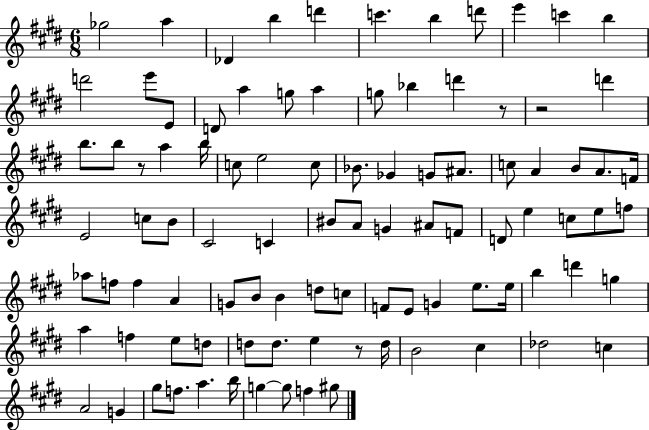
{
  \clef treble
  \numericTimeSignature
  \time 6/8
  \key e \major
  ges''2 a''4 | des'4 b''4 d'''4 | c'''4. b''4 d'''8 | e'''4 c'''4 b''4 | \break d'''2 e'''8 e'8 | d'8 a''4 g''8 a''4 | g''8 bes''4 d'''4 r8 | r2 d'''4 | \break b''8. b''8 r8 a''4 b''16 | c''8 e''2 c''8 | bes'8. ges'4 g'8 ais'8. | c''8 a'4 b'8 a'8. f'16 | \break e'2 c''8 b'8 | cis'2 c'4 | bis'8 a'8 g'4 ais'8 f'8 | d'8 e''4 c''8 e''8 f''8 | \break aes''8 f''8 f''4 a'4 | g'8 b'8 b'4 d''8 c''8 | f'8 e'8 g'4 e''8. e''16 | b''4 d'''4 g''4 | \break a''4 f''4 e''8 d''8 | d''8 d''8. e''4 r8 d''16 | b'2 cis''4 | des''2 c''4 | \break a'2 g'4 | gis''8 f''8. a''4. b''16 | g''4~ g''8 f''4 gis''8 | \bar "|."
}